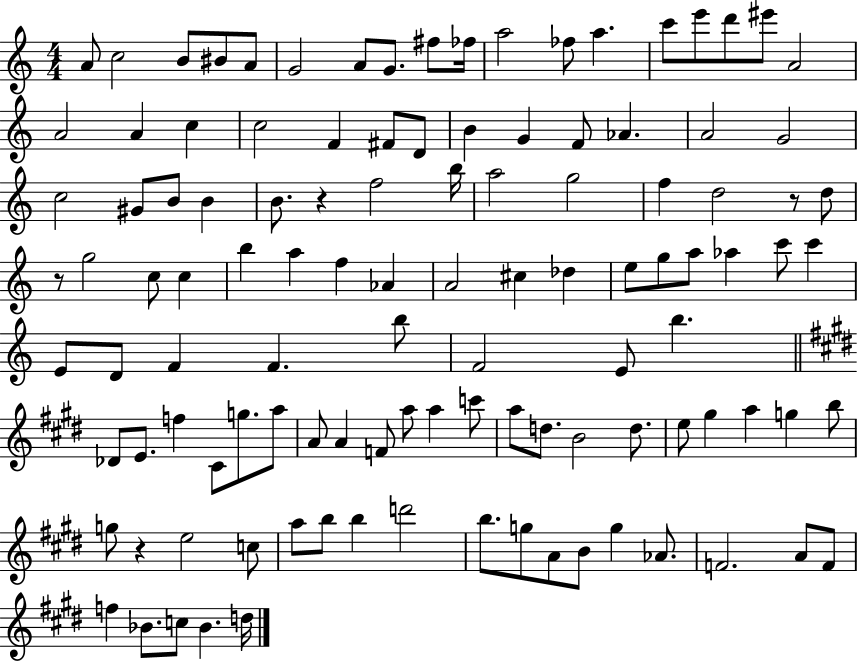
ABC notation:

X:1
T:
M:4/4
L:1/8
K:C
A c4 B ^B A | G4 A G3/2 ^f _f/2 | a4 _f a3 | c' e' d' ^e' A4 |
A4 A2 c2 | c4 F2 ^F D | B2 G2 F _A3 | A4 G4 |
c4 ^G B B2 | B3/2 z2 f4 b/2 | a4 g4 | f2 d4 z d |
z g4 c c2 | b2 a2 f2 _A2 | A4 ^c2 _d2 | e g a _a2 c' c'2 |
E D F2 F3 b | F4 E b3 ||
K:E
_D E3/2 =f2 C =g3/2 a | A A2 =F a a2 =c' | a =d3/2 B4 =d3/2 | e g2 a2 =g2 b |
=g z2 e4 =c | a b b2 =d'4 | b3/2 =g A B =g2 _A3/2 | =F6 A =F |
=f2 _B3/2 =c _B3 =d/2 |]